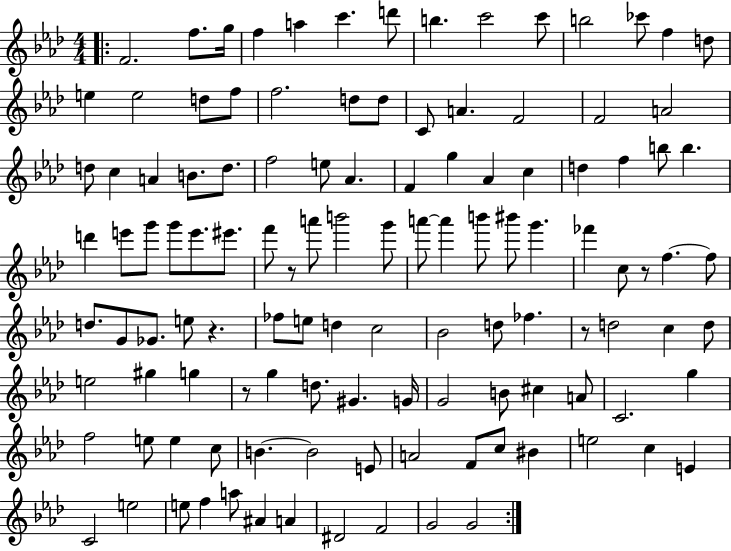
F4/h. F5/e. G5/s F5/q A5/q C6/q. D6/e B5/q. C6/h C6/e B5/h Cb6/e F5/q D5/e E5/q E5/h D5/e F5/e F5/h. D5/e D5/e C4/e A4/q. F4/h F4/h A4/h D5/e C5/q A4/q B4/e. D5/e. F5/h E5/e Ab4/q. F4/q G5/q Ab4/q C5/q D5/q F5/q B5/e B5/q. D6/q E6/e G6/e G6/e E6/e. E#6/e. F6/e R/e A6/e B6/h G6/e A6/e A6/q B6/e B#6/e G6/q. Fb6/q C5/e R/e F5/q. F5/e D5/e. G4/e Gb4/e. E5/e R/q. Fb5/e E5/e D5/q C5/h Bb4/h D5/e Fb5/q. R/e D5/h C5/q D5/e E5/h G#5/q G5/q R/e G5/q D5/e. G#4/q. G4/s G4/h B4/e C#5/q A4/e C4/h. G5/q F5/h E5/e E5/q C5/e B4/q. B4/h E4/e A4/h F4/e C5/e B#4/q E5/h C5/q E4/q C4/h E5/h E5/e F5/q A5/e A#4/q A4/q D#4/h F4/h G4/h G4/h